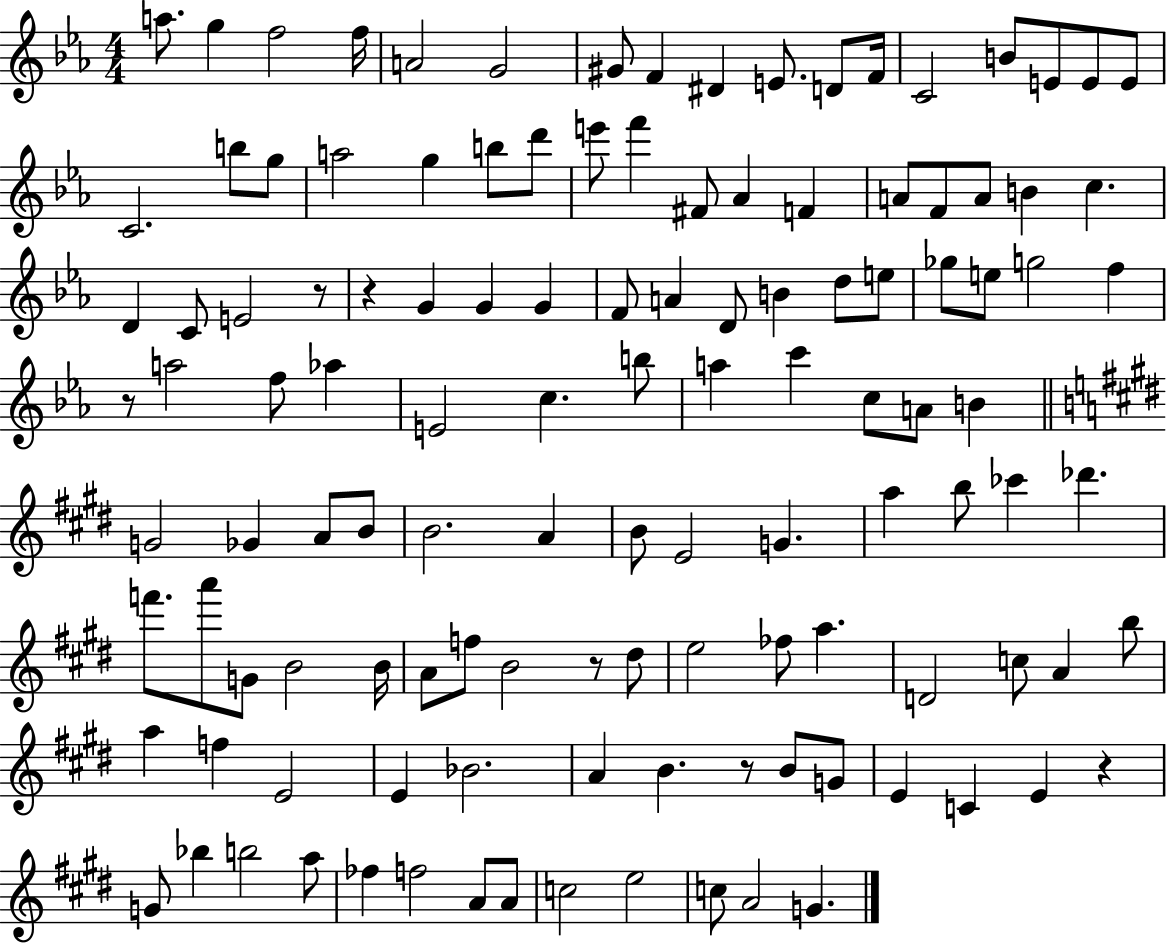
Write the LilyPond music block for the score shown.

{
  \clef treble
  \numericTimeSignature
  \time 4/4
  \key ees \major
  a''8. g''4 f''2 f''16 | a'2 g'2 | gis'8 f'4 dis'4 e'8. d'8 f'16 | c'2 b'8 e'8 e'8 e'8 | \break c'2. b''8 g''8 | a''2 g''4 b''8 d'''8 | e'''8 f'''4 fis'8 aes'4 f'4 | a'8 f'8 a'8 b'4 c''4. | \break d'4 c'8 e'2 r8 | r4 g'4 g'4 g'4 | f'8 a'4 d'8 b'4 d''8 e''8 | ges''8 e''8 g''2 f''4 | \break r8 a''2 f''8 aes''4 | e'2 c''4. b''8 | a''4 c'''4 c''8 a'8 b'4 | \bar "||" \break \key e \major g'2 ges'4 a'8 b'8 | b'2. a'4 | b'8 e'2 g'4. | a''4 b''8 ces'''4 des'''4. | \break f'''8. a'''8 g'8 b'2 b'16 | a'8 f''8 b'2 r8 dis''8 | e''2 fes''8 a''4. | d'2 c''8 a'4 b''8 | \break a''4 f''4 e'2 | e'4 bes'2. | a'4 b'4. r8 b'8 g'8 | e'4 c'4 e'4 r4 | \break g'8 bes''4 b''2 a''8 | fes''4 f''2 a'8 a'8 | c''2 e''2 | c''8 a'2 g'4. | \break \bar "|."
}